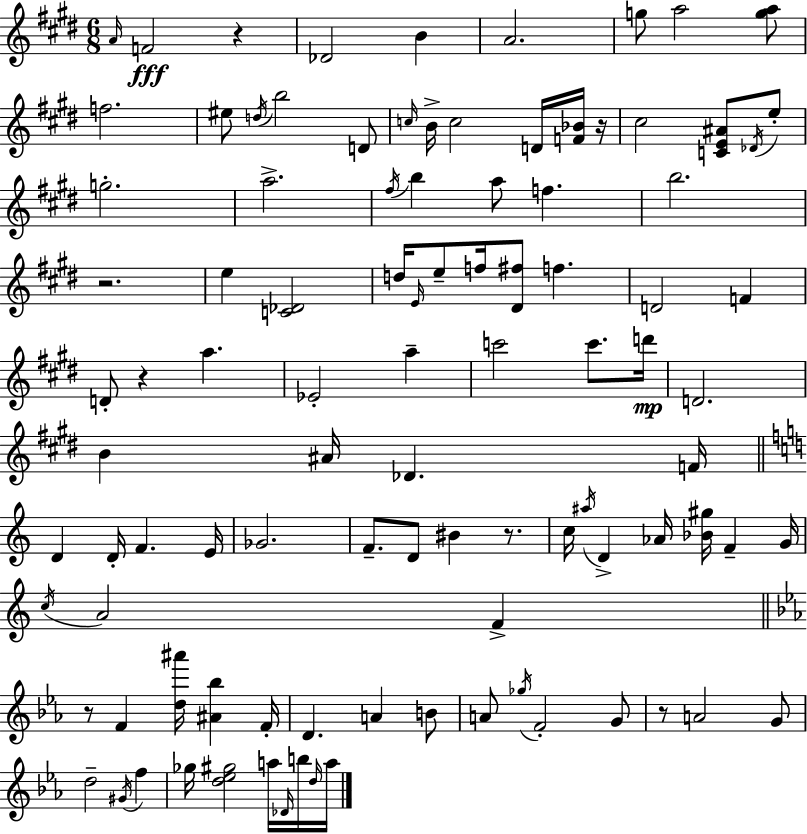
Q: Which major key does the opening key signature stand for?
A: E major